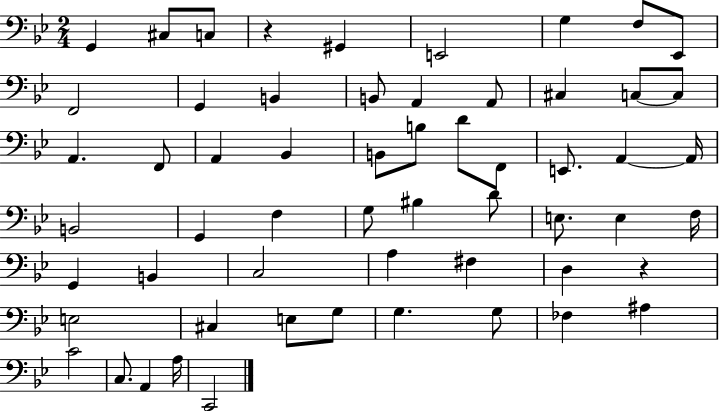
X:1
T:
M:2/4
L:1/8
K:Bb clef=bass
G,,2 ^C, =C, | z2 ^G,,2 | =E,,4 | G,2 F, E,, |
F,,4 | G,,2 =B,,2 | =B,, A,,2 A,, | ^C,2 =C,- =C, |
A,,3 F,, | A,,2 B,,2 | =B,, =B, D F,, | =E,,3/2 A,,2- A,,/2 |
=B,,4 | G,,2 F,2 | G, ^B,2 D | =E,3/2 =E,2 F,/2 |
G,,2 =B,,2 | C,4 | A,2 ^F,2 | D,2 z2 |
=E,4 | ^C,2 =E, G, | G,3 G, | _F,2 ^A,2 |
C4 | C,3/2 A,,2 A,/2 | C,,4 |]